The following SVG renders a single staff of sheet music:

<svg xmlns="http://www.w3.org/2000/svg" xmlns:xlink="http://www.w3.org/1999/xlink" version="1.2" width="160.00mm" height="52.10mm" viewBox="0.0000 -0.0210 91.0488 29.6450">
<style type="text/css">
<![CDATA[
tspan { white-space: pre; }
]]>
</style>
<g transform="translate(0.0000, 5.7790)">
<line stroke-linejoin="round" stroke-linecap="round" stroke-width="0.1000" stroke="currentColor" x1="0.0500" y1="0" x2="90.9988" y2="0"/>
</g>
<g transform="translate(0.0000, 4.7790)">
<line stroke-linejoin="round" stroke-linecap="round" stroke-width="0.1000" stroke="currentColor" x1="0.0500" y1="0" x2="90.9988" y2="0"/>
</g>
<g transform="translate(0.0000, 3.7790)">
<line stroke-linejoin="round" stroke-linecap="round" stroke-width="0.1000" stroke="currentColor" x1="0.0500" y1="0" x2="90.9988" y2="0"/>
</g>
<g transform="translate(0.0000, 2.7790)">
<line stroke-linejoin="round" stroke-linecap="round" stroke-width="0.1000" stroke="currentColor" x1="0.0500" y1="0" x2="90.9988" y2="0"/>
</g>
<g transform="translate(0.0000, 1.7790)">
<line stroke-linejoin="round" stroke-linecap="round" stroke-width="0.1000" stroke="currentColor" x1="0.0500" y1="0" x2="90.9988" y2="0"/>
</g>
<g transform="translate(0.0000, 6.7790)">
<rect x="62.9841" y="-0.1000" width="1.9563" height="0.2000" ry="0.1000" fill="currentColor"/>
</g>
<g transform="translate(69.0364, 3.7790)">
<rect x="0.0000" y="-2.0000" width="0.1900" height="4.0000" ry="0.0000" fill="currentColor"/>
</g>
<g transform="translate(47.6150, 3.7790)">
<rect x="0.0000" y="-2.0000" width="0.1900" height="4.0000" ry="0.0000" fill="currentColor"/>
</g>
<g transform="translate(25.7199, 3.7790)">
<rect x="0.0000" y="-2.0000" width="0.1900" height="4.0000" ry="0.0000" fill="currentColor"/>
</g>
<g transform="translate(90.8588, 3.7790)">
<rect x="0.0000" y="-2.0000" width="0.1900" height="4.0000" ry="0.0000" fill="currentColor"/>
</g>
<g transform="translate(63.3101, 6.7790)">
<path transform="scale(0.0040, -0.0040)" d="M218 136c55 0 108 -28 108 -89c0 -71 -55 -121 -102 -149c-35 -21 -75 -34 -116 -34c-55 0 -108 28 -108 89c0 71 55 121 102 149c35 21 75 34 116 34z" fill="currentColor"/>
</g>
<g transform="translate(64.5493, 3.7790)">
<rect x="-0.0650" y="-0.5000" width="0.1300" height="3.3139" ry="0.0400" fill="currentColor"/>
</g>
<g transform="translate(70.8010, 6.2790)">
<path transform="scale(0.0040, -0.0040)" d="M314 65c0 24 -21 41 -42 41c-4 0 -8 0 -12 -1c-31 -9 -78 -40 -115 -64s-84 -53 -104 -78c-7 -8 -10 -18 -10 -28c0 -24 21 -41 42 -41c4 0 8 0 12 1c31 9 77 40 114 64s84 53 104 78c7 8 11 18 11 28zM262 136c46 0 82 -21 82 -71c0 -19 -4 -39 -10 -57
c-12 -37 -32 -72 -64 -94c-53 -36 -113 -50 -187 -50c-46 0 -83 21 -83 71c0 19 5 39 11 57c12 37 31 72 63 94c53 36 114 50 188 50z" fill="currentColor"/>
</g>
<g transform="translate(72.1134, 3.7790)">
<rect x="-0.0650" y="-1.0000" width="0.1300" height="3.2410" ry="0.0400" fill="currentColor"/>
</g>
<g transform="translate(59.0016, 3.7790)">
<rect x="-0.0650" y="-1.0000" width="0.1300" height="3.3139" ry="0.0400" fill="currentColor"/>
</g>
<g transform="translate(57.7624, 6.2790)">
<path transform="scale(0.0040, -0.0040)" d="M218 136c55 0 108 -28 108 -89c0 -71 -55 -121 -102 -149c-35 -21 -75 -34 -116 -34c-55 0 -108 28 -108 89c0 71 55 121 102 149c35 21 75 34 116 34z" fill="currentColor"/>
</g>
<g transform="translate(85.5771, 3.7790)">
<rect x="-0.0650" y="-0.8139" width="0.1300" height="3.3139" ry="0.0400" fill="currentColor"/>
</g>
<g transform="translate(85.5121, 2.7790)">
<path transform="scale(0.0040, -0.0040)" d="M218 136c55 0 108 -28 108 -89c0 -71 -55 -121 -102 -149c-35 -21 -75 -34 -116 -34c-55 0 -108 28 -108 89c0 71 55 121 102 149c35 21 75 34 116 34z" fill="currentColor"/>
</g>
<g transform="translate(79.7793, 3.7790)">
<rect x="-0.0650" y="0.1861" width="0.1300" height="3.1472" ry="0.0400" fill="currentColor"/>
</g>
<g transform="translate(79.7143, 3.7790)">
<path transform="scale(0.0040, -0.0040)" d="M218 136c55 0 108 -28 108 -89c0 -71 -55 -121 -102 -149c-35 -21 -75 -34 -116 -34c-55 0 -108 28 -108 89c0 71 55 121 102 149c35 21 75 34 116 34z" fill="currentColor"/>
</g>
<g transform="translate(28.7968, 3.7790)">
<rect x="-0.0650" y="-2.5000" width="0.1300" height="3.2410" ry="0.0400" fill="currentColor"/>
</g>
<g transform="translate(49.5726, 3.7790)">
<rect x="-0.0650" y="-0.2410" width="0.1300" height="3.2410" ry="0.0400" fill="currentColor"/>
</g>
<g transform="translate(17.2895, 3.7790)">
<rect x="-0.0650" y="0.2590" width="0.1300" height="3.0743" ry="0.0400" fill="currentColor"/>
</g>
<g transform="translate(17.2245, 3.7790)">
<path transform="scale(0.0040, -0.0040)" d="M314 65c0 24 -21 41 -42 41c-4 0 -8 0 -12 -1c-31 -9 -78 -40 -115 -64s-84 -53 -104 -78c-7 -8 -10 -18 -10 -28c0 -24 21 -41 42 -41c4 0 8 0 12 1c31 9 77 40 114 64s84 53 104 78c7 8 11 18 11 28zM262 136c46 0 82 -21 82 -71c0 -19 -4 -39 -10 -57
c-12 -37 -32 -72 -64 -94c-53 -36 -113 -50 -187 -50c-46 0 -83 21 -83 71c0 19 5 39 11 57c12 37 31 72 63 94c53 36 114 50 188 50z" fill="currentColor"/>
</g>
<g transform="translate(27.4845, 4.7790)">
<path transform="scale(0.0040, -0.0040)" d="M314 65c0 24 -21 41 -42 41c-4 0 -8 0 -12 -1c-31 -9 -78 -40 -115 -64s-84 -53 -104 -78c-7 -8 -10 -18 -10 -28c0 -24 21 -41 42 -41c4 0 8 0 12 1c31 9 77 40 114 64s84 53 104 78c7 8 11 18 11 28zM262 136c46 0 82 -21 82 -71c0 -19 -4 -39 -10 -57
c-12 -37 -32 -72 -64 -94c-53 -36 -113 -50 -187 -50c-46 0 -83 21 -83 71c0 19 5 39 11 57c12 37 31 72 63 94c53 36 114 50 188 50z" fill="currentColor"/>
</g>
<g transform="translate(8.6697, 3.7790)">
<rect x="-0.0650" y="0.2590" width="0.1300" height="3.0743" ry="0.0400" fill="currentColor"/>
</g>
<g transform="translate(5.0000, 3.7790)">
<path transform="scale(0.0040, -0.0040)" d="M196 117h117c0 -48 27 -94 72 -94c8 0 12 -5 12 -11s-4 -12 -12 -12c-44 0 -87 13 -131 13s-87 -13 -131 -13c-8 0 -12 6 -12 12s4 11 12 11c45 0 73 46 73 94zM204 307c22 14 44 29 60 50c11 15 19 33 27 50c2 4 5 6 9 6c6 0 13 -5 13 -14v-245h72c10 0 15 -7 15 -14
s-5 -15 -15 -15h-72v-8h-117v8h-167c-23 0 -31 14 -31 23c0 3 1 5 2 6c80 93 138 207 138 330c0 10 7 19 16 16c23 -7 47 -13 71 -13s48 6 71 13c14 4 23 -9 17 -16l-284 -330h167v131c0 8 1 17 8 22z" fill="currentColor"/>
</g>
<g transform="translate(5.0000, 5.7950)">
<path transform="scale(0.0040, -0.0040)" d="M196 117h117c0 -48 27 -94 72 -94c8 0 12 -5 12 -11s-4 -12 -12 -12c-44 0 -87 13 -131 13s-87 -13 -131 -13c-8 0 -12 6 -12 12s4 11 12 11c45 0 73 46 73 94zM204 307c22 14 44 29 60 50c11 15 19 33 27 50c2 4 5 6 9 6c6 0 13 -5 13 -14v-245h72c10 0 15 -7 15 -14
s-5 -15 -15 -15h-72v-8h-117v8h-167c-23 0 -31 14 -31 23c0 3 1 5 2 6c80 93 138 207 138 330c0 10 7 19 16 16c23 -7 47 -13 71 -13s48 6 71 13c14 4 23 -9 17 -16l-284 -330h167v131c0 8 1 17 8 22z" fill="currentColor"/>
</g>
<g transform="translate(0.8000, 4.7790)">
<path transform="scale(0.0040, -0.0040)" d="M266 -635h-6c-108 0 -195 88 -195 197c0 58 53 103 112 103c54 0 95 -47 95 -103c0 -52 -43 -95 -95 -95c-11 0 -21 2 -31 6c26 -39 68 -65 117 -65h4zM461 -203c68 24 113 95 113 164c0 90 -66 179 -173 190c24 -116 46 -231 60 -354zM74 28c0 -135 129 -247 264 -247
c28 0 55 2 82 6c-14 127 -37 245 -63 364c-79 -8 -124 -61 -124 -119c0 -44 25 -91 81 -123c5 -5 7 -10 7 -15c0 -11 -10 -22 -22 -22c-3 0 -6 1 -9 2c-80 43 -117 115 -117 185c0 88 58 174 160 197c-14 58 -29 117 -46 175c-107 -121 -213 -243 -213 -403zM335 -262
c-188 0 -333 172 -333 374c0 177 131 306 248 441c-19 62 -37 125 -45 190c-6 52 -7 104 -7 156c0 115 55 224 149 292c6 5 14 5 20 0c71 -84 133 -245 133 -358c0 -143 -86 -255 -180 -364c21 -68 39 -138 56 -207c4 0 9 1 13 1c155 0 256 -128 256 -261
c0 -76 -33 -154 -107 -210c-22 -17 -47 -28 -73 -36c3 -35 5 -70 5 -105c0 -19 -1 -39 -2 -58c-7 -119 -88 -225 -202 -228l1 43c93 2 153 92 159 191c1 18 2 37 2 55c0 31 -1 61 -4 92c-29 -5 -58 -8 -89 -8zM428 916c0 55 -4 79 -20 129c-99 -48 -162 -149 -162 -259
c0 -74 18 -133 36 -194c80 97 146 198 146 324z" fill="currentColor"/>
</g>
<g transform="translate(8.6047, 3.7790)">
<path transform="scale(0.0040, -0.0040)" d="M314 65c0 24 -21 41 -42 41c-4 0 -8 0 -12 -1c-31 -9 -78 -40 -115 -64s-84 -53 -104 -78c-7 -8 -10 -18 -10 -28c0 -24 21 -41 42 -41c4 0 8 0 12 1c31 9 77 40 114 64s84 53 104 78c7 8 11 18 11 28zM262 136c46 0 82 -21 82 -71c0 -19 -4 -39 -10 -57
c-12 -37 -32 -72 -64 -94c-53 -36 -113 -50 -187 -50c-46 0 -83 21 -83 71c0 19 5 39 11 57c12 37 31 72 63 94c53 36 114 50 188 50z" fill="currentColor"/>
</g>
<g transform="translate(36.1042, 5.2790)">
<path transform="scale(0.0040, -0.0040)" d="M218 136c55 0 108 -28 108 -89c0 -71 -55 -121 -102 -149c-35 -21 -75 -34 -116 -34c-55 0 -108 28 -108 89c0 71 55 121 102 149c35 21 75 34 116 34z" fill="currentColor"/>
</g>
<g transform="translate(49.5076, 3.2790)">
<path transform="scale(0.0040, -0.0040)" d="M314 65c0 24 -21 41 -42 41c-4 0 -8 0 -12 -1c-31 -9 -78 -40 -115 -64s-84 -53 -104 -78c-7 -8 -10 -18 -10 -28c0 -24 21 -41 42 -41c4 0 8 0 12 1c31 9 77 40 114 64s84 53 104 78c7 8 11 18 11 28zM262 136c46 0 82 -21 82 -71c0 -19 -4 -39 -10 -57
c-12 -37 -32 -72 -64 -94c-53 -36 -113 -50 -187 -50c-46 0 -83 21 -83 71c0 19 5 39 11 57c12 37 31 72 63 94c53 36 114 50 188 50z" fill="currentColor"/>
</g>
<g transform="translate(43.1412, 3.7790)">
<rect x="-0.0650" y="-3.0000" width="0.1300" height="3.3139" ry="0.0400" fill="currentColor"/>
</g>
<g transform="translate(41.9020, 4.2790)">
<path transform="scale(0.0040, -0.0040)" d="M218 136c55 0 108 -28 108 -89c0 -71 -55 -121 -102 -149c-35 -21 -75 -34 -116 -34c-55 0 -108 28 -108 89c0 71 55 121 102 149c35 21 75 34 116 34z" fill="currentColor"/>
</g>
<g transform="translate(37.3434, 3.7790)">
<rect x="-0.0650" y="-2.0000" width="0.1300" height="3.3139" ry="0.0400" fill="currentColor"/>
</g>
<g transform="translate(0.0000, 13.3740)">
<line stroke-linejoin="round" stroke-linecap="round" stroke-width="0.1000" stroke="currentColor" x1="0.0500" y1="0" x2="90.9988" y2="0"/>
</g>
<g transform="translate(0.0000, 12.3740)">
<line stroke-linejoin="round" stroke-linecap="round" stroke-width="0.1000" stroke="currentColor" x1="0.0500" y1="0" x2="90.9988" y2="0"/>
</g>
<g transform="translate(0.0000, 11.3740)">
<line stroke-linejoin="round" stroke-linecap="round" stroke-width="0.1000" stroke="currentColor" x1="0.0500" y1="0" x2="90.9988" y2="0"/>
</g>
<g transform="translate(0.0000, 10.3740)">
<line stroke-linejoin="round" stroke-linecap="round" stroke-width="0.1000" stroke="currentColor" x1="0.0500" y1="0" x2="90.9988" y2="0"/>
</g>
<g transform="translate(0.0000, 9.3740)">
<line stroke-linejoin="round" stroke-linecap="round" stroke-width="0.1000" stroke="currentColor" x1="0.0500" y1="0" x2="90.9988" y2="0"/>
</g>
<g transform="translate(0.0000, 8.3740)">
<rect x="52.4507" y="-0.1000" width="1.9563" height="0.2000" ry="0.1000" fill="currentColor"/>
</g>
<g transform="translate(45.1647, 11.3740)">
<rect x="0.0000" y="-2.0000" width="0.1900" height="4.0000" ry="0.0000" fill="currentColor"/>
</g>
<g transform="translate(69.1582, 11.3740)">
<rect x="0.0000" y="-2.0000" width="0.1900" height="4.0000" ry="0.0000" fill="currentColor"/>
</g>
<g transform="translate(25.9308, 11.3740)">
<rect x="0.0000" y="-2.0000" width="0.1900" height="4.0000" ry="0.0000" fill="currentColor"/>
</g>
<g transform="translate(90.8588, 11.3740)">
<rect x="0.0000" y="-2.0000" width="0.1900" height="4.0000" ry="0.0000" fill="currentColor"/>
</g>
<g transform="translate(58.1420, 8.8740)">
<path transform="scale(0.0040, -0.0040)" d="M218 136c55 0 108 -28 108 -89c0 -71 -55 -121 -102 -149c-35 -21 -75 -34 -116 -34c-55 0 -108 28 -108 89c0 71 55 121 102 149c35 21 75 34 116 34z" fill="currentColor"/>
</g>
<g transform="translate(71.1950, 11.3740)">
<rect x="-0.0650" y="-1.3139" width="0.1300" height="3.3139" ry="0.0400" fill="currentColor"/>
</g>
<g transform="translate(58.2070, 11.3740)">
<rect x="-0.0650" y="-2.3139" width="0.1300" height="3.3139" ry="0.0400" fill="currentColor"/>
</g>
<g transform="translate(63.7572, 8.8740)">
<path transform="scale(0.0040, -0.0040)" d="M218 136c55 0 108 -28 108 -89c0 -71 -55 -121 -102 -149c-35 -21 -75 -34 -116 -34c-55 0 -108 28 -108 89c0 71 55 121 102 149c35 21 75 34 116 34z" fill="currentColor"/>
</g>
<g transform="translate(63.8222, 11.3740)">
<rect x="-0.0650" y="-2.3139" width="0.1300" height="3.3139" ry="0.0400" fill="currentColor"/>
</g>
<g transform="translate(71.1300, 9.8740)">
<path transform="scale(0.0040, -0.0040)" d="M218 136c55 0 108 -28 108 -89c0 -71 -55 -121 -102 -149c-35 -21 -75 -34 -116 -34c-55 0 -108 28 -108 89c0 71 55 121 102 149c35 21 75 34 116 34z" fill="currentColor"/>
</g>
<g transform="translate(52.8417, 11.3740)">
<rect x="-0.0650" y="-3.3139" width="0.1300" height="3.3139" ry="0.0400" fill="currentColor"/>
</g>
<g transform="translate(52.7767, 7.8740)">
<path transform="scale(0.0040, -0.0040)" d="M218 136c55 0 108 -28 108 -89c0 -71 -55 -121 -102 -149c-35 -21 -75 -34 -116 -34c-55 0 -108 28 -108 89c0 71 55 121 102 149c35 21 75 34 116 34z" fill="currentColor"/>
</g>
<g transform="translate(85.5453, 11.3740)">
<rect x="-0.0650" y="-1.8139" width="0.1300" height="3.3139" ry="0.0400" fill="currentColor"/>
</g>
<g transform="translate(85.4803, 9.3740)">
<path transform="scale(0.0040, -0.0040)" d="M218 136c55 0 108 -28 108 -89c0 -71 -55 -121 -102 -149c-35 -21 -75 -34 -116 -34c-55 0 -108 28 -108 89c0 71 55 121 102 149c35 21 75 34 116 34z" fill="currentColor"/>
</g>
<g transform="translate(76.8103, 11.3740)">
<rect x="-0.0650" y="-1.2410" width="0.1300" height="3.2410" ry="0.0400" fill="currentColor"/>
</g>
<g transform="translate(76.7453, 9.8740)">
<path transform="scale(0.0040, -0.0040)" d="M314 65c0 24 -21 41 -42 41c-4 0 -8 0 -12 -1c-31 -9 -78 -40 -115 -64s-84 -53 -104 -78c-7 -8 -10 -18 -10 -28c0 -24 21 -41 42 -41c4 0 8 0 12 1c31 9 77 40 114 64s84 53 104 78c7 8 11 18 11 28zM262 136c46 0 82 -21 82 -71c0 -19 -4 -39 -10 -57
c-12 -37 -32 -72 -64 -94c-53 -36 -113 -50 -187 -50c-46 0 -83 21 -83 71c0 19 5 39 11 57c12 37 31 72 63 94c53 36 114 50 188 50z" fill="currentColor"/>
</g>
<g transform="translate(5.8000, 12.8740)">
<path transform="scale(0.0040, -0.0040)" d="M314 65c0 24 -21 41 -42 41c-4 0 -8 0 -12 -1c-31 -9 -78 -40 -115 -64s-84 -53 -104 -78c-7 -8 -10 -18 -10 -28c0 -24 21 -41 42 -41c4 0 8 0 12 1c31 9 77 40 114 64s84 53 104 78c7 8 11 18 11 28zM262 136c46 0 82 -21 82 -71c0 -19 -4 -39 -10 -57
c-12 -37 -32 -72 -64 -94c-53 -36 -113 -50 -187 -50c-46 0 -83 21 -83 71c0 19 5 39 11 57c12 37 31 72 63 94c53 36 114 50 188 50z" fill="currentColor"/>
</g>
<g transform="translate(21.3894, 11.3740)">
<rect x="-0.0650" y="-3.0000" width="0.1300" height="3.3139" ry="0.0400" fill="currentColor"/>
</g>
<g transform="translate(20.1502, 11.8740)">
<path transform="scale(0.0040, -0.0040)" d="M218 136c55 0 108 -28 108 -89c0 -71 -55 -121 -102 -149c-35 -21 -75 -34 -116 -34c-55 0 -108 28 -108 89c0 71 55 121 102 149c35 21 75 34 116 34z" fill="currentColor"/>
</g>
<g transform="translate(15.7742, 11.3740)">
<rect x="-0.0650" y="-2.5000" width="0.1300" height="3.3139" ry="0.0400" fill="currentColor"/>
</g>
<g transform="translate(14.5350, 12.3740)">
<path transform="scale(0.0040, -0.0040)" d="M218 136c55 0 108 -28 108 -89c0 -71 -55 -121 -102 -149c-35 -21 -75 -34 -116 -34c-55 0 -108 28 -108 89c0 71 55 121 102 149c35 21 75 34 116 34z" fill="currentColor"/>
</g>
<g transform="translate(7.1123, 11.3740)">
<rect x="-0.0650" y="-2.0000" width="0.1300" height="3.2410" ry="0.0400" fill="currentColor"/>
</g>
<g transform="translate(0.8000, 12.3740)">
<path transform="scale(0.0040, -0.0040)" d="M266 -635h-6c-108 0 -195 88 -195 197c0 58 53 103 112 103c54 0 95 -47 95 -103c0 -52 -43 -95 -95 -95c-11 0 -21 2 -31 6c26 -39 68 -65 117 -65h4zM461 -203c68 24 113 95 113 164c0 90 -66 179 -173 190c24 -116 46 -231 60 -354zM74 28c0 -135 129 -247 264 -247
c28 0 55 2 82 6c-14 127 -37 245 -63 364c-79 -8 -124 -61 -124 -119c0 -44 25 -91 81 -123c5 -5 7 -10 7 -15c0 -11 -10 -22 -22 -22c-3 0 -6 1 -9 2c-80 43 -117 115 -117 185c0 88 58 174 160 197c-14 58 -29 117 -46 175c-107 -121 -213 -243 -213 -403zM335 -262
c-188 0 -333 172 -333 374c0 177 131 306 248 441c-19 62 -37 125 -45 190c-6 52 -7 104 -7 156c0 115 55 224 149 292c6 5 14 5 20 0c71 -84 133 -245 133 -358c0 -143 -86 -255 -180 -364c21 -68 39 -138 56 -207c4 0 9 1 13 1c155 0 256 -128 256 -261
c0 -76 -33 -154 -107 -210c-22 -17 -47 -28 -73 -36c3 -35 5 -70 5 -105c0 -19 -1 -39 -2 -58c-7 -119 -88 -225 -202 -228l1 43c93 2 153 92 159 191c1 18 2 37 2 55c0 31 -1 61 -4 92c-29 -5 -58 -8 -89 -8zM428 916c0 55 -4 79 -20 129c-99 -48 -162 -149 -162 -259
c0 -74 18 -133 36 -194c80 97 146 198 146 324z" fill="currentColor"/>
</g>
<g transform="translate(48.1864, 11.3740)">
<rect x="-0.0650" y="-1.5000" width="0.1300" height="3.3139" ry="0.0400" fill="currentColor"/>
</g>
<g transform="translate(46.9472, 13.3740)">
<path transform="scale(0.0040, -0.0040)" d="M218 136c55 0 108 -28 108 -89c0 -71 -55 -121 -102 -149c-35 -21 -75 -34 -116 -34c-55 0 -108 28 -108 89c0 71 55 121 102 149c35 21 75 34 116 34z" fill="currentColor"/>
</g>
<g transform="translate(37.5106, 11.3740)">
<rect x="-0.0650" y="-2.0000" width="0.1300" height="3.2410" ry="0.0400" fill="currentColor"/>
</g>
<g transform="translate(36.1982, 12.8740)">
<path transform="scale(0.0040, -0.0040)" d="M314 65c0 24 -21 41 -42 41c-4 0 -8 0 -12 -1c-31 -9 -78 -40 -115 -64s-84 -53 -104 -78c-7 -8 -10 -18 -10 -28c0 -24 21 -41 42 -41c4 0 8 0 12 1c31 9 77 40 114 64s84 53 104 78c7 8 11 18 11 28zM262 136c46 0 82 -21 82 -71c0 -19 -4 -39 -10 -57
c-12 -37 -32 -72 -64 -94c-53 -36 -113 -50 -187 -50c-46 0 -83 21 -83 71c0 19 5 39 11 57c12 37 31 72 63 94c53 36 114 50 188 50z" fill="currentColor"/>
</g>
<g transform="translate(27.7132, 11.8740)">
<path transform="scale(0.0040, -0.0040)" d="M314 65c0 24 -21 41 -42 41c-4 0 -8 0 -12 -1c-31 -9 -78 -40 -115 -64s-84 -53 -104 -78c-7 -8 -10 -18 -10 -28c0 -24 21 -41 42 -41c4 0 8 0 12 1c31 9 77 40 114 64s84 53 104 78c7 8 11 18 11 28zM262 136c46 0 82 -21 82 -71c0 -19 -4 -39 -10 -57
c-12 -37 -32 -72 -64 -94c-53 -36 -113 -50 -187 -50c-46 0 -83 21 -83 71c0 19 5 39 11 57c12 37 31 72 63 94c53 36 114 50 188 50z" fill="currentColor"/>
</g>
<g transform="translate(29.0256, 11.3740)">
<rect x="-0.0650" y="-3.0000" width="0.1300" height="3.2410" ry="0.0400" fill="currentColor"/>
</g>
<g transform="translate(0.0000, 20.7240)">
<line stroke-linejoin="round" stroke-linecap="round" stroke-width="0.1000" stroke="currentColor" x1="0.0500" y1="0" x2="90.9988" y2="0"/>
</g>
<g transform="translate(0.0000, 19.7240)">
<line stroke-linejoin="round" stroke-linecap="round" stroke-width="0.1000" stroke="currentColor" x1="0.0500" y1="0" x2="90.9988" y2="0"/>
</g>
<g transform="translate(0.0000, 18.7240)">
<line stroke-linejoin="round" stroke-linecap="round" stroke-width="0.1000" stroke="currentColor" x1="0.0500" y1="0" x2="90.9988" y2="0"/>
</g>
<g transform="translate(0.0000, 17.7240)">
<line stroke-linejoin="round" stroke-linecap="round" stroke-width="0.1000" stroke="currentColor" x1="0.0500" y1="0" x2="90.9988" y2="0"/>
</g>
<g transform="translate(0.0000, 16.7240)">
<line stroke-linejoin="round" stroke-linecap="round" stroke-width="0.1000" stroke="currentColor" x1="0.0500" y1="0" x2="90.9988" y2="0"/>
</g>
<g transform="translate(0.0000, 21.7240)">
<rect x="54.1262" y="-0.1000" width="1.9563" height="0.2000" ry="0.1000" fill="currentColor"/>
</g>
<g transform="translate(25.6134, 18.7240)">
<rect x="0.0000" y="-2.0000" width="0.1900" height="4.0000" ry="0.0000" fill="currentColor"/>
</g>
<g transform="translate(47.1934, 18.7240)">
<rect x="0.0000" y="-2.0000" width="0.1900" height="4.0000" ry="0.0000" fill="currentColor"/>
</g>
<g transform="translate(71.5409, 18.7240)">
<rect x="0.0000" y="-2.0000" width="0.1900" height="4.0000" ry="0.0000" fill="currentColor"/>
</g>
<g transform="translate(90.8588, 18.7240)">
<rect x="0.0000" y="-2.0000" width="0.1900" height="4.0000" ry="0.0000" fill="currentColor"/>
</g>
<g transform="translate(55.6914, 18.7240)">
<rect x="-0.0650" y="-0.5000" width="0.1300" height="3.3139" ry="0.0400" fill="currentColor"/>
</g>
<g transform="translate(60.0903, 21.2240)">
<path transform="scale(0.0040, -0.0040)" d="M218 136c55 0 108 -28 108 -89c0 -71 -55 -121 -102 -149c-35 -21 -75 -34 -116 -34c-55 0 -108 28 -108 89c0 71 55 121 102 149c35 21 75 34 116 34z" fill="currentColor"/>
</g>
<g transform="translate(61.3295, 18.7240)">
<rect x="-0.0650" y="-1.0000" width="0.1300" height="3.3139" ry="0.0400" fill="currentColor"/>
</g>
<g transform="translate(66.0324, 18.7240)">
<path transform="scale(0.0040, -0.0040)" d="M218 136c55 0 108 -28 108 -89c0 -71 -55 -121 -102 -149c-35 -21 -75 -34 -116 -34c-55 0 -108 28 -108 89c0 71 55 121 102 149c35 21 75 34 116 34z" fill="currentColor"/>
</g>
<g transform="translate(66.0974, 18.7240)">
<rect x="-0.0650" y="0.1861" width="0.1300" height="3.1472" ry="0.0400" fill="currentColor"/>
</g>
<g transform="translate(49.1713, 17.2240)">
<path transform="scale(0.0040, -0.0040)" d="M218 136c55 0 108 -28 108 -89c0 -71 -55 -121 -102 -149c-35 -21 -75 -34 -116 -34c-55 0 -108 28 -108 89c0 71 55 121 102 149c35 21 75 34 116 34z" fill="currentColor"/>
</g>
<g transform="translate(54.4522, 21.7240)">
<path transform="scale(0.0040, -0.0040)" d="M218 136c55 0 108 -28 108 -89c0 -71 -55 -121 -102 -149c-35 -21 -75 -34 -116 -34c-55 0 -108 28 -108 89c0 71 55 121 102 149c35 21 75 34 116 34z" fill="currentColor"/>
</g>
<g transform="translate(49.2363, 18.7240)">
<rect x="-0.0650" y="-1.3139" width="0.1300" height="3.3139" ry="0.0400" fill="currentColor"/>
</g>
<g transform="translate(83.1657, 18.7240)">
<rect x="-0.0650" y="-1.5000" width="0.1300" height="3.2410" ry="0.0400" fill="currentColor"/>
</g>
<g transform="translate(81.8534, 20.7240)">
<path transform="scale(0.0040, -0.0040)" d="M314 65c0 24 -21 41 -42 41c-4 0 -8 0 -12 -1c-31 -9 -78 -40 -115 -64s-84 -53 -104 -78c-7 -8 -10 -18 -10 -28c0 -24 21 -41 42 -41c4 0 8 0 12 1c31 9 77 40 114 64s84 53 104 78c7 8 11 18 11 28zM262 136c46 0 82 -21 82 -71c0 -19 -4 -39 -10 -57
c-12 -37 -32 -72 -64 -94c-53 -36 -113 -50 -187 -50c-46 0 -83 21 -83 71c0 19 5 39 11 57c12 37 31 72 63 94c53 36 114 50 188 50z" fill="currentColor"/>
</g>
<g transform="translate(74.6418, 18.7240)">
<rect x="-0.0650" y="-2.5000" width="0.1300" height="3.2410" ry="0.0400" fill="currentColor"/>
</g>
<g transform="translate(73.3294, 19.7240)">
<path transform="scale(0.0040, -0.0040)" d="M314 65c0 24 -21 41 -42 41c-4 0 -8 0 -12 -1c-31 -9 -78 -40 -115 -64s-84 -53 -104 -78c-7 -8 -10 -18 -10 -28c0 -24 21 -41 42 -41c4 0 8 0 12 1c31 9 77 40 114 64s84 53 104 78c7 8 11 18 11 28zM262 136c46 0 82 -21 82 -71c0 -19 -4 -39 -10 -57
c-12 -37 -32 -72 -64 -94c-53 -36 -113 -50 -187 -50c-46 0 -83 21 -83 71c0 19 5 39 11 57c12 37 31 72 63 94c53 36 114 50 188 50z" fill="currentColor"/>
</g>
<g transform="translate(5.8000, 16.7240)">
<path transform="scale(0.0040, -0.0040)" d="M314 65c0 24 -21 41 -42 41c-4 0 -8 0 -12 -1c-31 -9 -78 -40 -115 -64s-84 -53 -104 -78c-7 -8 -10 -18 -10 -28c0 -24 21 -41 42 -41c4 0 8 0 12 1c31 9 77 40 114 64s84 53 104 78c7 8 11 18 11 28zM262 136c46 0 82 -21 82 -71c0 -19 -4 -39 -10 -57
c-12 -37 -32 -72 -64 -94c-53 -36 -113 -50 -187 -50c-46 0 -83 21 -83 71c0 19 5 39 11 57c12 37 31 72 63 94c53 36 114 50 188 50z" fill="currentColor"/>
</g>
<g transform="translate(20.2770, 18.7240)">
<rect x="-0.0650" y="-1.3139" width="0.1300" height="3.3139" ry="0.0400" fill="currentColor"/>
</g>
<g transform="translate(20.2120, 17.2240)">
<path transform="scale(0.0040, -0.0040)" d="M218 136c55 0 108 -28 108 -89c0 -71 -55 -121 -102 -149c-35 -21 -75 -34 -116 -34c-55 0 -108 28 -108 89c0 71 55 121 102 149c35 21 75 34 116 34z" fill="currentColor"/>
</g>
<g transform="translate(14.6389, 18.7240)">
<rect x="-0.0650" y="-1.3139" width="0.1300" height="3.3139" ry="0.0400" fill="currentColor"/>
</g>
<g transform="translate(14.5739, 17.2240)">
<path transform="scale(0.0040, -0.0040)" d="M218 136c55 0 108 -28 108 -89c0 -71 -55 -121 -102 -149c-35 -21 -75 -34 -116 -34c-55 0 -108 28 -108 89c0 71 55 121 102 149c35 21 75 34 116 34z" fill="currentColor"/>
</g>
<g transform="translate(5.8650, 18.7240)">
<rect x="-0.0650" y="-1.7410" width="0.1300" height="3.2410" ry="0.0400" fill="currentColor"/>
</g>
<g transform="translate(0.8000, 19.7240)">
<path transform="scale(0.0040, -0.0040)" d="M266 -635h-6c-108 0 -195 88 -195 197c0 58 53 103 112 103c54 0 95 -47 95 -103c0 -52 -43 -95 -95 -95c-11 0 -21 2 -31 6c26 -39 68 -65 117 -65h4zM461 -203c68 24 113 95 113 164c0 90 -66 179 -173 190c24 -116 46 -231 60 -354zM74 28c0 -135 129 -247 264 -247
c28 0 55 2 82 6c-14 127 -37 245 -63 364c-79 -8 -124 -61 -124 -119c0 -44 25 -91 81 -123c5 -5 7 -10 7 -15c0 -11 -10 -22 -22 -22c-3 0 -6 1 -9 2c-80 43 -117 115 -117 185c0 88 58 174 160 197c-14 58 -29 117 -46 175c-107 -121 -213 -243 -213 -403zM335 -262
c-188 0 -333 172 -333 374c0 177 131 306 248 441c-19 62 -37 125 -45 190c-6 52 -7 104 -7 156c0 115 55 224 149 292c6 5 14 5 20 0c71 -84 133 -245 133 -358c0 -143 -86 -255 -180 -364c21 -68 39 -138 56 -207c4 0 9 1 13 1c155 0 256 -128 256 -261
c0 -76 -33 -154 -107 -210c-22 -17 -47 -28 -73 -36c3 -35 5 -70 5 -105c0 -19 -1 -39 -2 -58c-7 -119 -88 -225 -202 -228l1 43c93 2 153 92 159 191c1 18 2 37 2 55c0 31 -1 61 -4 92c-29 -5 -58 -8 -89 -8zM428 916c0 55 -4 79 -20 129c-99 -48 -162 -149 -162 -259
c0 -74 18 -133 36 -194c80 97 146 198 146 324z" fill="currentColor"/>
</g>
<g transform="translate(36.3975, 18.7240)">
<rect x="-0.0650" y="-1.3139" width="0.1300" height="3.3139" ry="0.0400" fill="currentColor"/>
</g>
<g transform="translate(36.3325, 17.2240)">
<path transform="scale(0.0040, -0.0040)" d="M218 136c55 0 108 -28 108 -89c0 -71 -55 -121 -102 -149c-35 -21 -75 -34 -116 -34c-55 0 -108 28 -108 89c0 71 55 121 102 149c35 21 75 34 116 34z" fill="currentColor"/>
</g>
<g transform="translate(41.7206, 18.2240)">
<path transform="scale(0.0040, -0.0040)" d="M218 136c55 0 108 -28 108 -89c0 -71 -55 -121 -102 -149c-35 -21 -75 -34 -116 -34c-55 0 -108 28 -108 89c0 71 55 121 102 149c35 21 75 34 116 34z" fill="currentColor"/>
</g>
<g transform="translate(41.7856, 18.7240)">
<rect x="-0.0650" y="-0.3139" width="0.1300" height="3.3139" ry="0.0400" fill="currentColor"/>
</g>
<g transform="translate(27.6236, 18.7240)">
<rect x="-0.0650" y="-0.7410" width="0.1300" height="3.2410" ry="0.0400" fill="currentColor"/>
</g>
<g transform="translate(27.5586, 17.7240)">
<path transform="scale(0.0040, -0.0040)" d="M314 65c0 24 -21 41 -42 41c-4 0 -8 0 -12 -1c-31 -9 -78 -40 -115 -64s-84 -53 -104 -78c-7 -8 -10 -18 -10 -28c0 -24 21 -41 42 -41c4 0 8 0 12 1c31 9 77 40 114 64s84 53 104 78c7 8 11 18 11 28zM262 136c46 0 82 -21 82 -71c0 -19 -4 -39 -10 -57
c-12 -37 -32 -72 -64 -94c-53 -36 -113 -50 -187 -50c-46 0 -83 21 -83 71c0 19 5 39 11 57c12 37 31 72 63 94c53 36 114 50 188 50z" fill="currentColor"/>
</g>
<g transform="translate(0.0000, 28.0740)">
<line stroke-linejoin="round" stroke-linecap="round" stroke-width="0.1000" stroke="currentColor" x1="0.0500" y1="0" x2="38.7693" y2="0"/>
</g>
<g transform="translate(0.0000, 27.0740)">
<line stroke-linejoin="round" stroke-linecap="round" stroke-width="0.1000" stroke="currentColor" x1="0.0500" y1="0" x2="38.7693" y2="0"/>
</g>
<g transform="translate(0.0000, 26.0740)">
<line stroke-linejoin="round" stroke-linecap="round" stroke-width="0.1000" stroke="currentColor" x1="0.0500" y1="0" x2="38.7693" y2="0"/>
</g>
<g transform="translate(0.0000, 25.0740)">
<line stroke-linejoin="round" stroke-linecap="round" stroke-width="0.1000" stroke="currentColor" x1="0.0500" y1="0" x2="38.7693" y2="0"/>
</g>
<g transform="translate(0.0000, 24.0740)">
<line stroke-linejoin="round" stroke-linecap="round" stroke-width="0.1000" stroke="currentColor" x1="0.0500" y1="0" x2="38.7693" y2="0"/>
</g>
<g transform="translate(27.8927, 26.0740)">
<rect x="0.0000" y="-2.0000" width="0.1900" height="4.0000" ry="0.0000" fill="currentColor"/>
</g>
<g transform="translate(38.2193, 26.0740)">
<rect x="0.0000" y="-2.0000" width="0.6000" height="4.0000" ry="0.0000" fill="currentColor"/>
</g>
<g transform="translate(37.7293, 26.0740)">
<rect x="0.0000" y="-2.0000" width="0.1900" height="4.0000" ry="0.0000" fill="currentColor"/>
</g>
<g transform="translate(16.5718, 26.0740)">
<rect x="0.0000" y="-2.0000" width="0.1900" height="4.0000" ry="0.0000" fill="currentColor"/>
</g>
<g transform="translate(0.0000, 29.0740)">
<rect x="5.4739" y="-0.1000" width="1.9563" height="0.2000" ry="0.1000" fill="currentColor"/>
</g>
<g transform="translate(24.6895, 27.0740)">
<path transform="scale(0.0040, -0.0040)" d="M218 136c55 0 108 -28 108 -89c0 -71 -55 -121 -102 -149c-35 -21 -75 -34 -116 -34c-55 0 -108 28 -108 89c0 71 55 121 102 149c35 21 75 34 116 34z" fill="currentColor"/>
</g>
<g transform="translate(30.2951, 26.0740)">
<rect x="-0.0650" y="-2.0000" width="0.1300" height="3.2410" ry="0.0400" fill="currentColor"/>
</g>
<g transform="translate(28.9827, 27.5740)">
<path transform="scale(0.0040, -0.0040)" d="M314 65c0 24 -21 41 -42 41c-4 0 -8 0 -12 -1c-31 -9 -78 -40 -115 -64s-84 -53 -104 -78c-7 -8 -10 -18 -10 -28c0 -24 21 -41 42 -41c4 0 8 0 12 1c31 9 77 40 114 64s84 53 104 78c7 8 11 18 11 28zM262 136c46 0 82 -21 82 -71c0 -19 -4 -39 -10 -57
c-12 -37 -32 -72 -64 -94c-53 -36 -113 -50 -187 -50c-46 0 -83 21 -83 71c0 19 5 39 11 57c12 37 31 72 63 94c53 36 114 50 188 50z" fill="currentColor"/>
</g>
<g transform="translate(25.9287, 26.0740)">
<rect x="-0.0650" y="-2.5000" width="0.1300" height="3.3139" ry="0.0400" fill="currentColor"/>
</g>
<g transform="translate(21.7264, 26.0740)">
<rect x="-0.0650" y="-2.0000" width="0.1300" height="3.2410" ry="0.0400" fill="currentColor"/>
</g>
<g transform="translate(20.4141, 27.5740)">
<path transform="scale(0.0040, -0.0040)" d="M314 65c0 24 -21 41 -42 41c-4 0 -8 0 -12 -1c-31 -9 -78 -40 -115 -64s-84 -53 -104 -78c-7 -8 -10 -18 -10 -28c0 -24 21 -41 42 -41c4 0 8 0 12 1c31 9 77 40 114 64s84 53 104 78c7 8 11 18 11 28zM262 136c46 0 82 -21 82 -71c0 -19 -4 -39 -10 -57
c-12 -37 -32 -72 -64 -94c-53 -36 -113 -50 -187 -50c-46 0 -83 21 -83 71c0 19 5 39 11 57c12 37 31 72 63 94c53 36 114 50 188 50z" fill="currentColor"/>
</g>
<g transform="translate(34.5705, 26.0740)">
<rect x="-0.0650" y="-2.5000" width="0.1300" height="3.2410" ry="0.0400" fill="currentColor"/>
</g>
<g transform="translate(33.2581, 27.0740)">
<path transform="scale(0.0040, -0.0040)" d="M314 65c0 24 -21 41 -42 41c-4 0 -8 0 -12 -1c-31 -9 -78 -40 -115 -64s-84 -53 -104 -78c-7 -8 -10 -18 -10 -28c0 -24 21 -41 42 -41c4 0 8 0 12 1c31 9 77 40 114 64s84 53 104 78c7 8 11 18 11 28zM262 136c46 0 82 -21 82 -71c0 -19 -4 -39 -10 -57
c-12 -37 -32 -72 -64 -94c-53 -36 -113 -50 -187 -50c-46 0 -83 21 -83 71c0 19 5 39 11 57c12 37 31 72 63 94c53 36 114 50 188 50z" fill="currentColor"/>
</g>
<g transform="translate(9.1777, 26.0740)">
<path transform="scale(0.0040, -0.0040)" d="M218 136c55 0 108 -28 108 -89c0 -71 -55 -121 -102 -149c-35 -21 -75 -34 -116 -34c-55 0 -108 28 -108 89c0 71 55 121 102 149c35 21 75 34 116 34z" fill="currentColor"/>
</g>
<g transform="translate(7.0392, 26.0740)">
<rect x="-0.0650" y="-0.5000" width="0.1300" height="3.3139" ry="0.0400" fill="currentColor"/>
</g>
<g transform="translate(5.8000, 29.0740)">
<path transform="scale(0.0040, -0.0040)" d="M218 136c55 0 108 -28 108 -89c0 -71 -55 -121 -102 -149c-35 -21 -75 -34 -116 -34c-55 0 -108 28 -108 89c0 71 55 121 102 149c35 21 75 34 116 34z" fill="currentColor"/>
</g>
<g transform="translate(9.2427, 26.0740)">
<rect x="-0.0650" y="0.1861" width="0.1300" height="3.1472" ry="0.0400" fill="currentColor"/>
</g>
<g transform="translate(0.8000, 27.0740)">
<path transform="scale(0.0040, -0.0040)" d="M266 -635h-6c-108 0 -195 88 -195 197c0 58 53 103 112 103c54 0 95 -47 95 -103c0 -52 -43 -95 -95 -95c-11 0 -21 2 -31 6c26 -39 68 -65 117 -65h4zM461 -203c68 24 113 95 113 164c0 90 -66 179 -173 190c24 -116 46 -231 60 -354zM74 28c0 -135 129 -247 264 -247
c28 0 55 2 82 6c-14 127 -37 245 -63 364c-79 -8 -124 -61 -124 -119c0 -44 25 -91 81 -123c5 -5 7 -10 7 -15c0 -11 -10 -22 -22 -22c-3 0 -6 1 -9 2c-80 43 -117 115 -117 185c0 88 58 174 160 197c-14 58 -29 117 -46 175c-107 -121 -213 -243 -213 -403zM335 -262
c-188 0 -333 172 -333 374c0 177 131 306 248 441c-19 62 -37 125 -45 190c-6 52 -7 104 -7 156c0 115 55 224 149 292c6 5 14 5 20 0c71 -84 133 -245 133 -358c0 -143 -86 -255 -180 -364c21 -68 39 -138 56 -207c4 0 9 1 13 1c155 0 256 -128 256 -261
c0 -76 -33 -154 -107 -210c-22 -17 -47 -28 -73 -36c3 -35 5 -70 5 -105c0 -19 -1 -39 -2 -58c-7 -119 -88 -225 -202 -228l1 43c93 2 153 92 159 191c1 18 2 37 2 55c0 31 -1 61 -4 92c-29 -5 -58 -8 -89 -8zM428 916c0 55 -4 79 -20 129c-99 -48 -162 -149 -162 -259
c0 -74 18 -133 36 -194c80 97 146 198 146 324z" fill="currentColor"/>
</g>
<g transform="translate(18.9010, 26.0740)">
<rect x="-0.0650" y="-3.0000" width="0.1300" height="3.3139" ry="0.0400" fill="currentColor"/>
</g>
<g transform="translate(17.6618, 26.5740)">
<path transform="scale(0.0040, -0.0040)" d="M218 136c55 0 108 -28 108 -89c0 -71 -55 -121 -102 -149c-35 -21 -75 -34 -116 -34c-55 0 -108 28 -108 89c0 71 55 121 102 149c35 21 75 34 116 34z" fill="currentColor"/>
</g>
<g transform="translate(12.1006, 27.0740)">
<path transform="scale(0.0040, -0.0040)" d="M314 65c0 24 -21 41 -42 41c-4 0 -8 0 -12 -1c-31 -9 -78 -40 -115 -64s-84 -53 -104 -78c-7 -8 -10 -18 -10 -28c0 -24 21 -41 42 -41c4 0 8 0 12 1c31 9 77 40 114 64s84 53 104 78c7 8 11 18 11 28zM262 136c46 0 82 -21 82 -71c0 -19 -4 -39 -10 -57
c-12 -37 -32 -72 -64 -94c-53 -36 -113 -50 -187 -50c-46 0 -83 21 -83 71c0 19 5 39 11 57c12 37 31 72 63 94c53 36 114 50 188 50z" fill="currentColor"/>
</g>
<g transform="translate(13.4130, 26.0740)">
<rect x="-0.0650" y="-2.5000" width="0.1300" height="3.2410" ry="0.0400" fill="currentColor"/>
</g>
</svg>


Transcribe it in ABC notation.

X:1
T:
M:4/4
L:1/8
K:C
B4 B4 | G4 F2 A2 | c4 D2 C2 | D4 B2 d2 |
F4 G2 A2 | A4 F4 | E2 b2 g2 g2 | e2 e4 f2 |
f4 e2 e2 | d4 e2 c2 | e2 C2 D2 B2 | G4 E4 |
C2 B2 G4 | A2 F4 G2 | F4 G4 |]